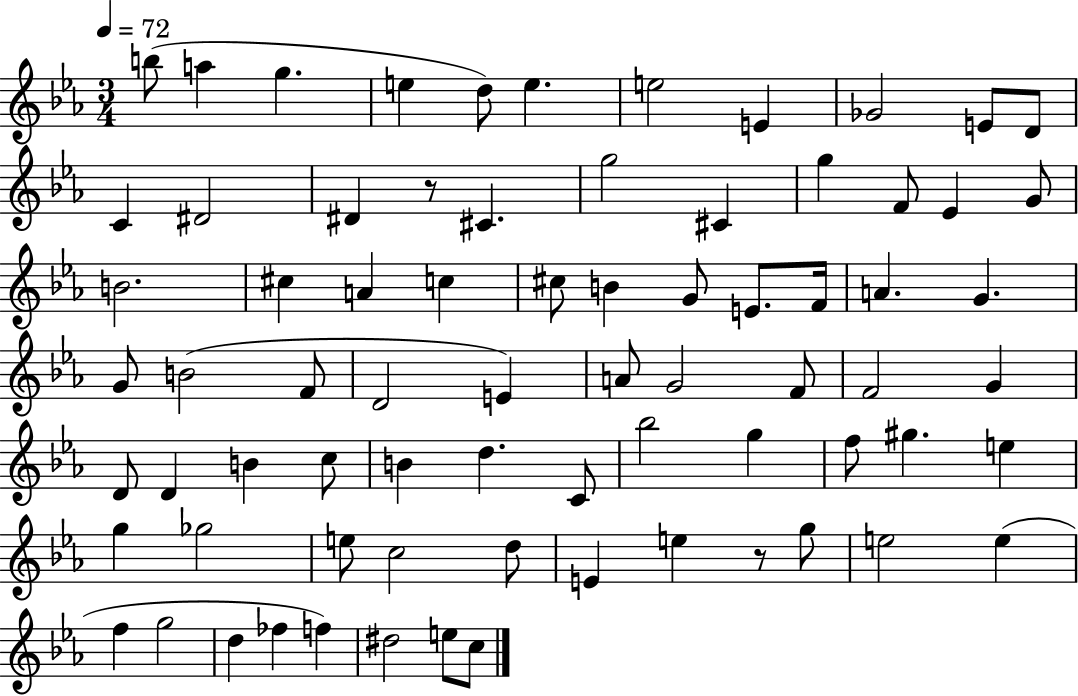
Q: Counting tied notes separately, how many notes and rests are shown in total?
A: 74